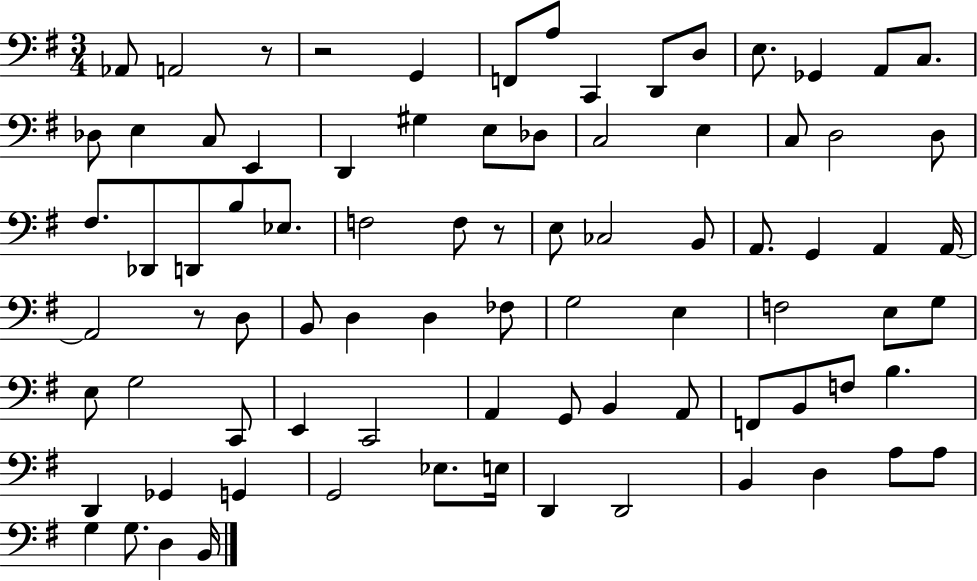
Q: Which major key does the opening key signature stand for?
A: G major